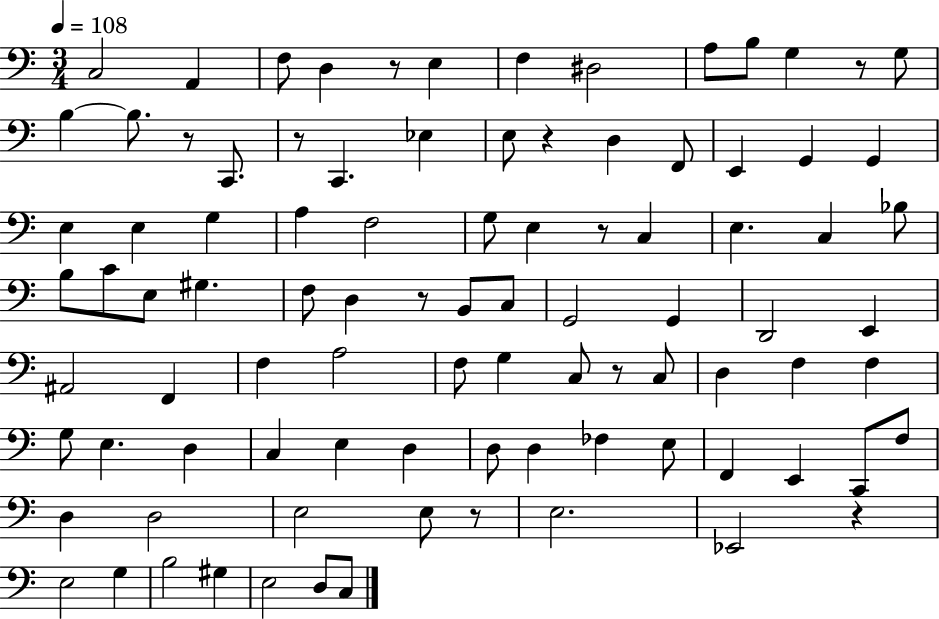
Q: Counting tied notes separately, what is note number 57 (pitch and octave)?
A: G3